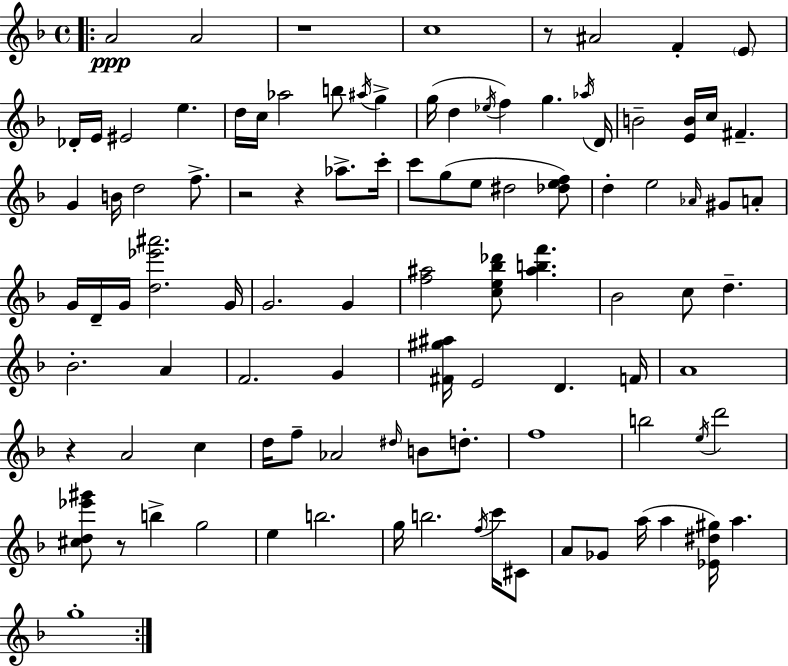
A4/h A4/h R/w C5/w R/e A#4/h F4/q E4/e Db4/s E4/s E#4/h E5/q. D5/s C5/s Ab5/h B5/e {A#5/s} G5/q G5/s D5/q {Eb5/s} F5/q G5/q. {Ab5/s} D4/s B4/h [E4,B4]/s C5/s F#4/q. G4/q B4/s D5/h F5/e. R/h R/q Ab5/e. C6/s C6/e G5/e E5/e D#5/h [Db5,E5,F5]/e D5/q E5/h {Ab4/s} G#4/e A4/e G4/s D4/s G4/s [D5,Eb6,A#6]/h. G4/s G4/h. G4/q [F5,A#5]/h [C5,E5,Bb5,Db6]/e [A#5,B5,F6]/q. Bb4/h C5/e D5/q. Bb4/h. A4/q F4/h. G4/q [F#4,G#5,A#5]/s E4/h D4/q. F4/s A4/w R/q A4/h C5/q D5/s F5/e Ab4/h {D#5/s} B4/e D5/e. F5/w B5/h {E5/s} D6/h [C#5,D5,Eb6,G#6]/e R/e B5/q G5/h E5/q B5/h. G5/s B5/h. {F5/s} C6/s C#4/e A4/e Gb4/e A5/s A5/q [Eb4,D#5,G#5]/s A5/q. G5/w